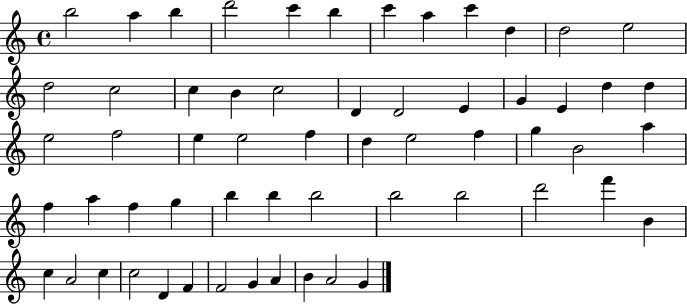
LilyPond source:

{
  \clef treble
  \time 4/4
  \defaultTimeSignature
  \key c \major
  b''2 a''4 b''4 | d'''2 c'''4 b''4 | c'''4 a''4 c'''4 d''4 | d''2 e''2 | \break d''2 c''2 | c''4 b'4 c''2 | d'4 d'2 e'4 | g'4 e'4 d''4 d''4 | \break e''2 f''2 | e''4 e''2 f''4 | d''4 e''2 f''4 | g''4 b'2 a''4 | \break f''4 a''4 f''4 g''4 | b''4 b''4 b''2 | b''2 b''2 | d'''2 f'''4 b'4 | \break c''4 a'2 c''4 | c''2 d'4 f'4 | f'2 g'4 a'4 | b'4 a'2 g'4 | \break \bar "|."
}